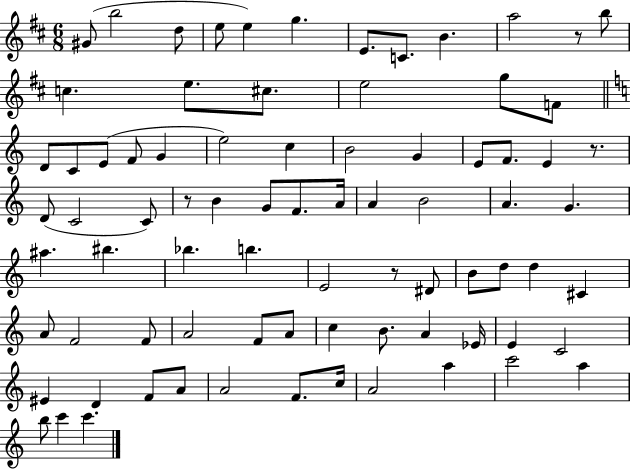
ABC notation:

X:1
T:
M:6/8
L:1/8
K:D
(^G b4 d | e e2) g3 | E3/2 =C3/2 B3 | a4 z b |
=c3 e3/2 ^c3/2 | e4 g =F ||
K:C
D C (E F G2 | e4) c2 | B4 G2 | E F3/2 E2 z3/2 |
(D C4 C) | z B2 G F3/2 A/2 | A2 B4 | A3 G3 |
^a3 ^b3 | _b3 =b3 | E4 z ^D | B d d2 ^C2 |
A F4 F | A4 F A | c2 B3/2 A2 _E/2 | E2 C4 |
^E2 D2 F A | A4 F3/2 c/2 | A4 a2 | c'4 a2 |
b c'2 c'3 |]